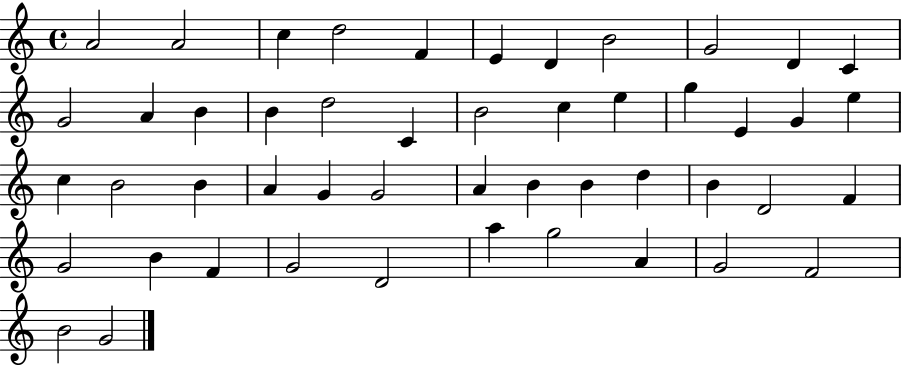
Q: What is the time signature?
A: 4/4